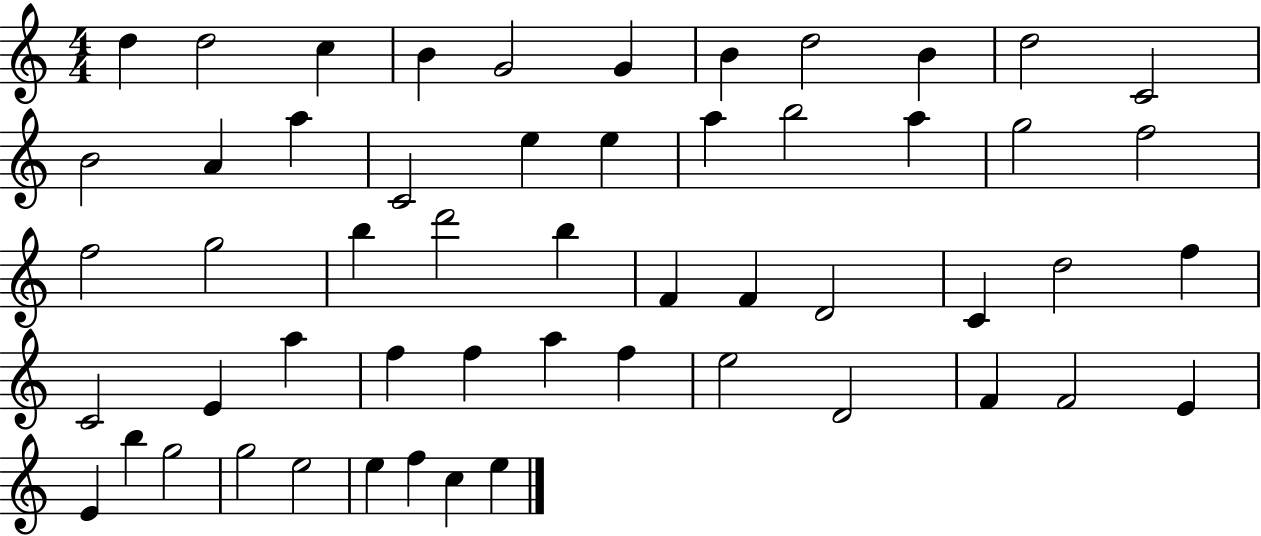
{
  \clef treble
  \numericTimeSignature
  \time 4/4
  \key c \major
  d''4 d''2 c''4 | b'4 g'2 g'4 | b'4 d''2 b'4 | d''2 c'2 | \break b'2 a'4 a''4 | c'2 e''4 e''4 | a''4 b''2 a''4 | g''2 f''2 | \break f''2 g''2 | b''4 d'''2 b''4 | f'4 f'4 d'2 | c'4 d''2 f''4 | \break c'2 e'4 a''4 | f''4 f''4 a''4 f''4 | e''2 d'2 | f'4 f'2 e'4 | \break e'4 b''4 g''2 | g''2 e''2 | e''4 f''4 c''4 e''4 | \bar "|."
}